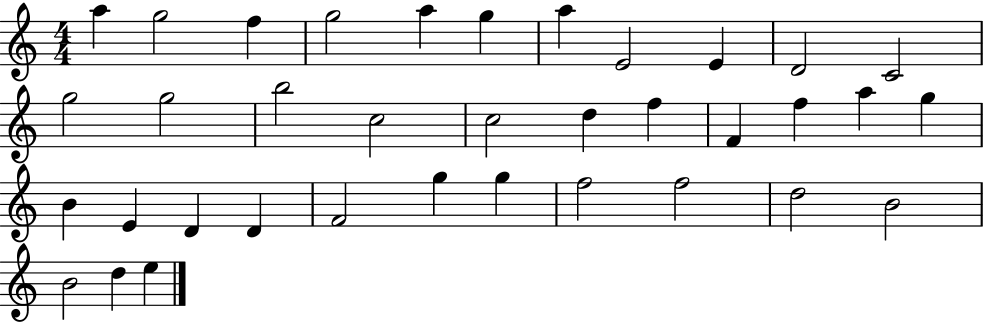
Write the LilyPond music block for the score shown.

{
  \clef treble
  \numericTimeSignature
  \time 4/4
  \key c \major
  a''4 g''2 f''4 | g''2 a''4 g''4 | a''4 e'2 e'4 | d'2 c'2 | \break g''2 g''2 | b''2 c''2 | c''2 d''4 f''4 | f'4 f''4 a''4 g''4 | \break b'4 e'4 d'4 d'4 | f'2 g''4 g''4 | f''2 f''2 | d''2 b'2 | \break b'2 d''4 e''4 | \bar "|."
}